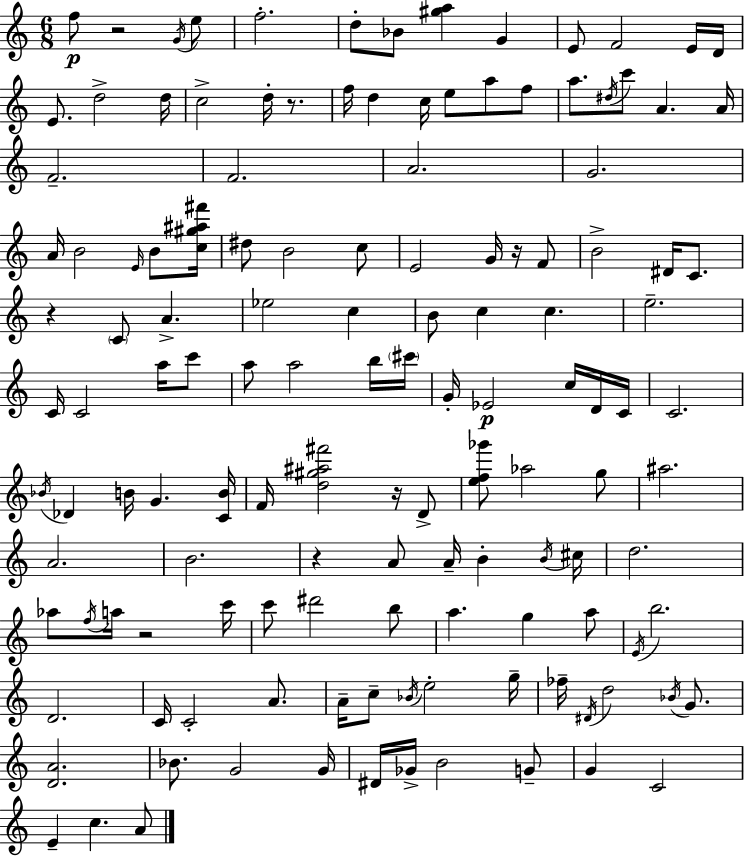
{
  \clef treble
  \numericTimeSignature
  \time 6/8
  \key a \minor
  f''8\p r2 \acciaccatura { g'16 } e''8 | f''2.-. | d''8-. bes'8 <gis'' a''>4 g'4 | e'8 f'2 e'16 d'16 | \break e'8. d''2-> d''16 | c''2-> d''16-. r8. | f''16 d''4 c''16 e''8 a''8 f''8 | a''8. \acciaccatura { dis''16 } c'''8 a'4. a'16 | \break f'2.-- | f'2. | a'2. | g'2. | \break a'16 b'2 \grace { e'16 } b'8 <c'' gis'' ais'' fis'''>16 | dis''8 b'2 c''8 | e'2 g'16 r16 f'8 | b'2-> dis'16 c'8. | \break r4 \parenthesize c'8 a'4.-> | ees''2 c''4 | b'8 c''4 c''4. | e''2.-- | \break c'16 c'2 a''16 c'''8 | a''8 a''2 b''16 \parenthesize cis'''16 | g'16-. ees'2\p c''16 d'16 c'16 | c'2. | \break \acciaccatura { bes'16 } des'4 b'16 g'4. <c' b'>16 | f'16 <d'' gis'' ais'' fis'''>2 r16 d'8-> | <e'' f'' ges'''>8 aes''2 g''8 | ais''2. | \break a'2. | b'2. | r4 a'8 a'16-- b'4-. \acciaccatura { b'16 } cis''16 | d''2. | \break aes''8 \acciaccatura { f''16 } a''16 r2 c'''16 | c'''8 dis'''2 b''8 | a''4. g''4 a''8 | \acciaccatura { e'16 } b''2. | \break d'2. | c'16 c'2-. a'8. | a'16-- c''8-- \acciaccatura { bes'16 } e''2-. g''16-- | fes''16-- \acciaccatura { dis'16 } d''2 \acciaccatura { bes'16 } g'8. | \break <d' a'>2. | bes'8. g'2 g'16 | dis'16 ges'16-> b'2 g'8-- | g'4 c'2 | \break e'4-- c''4. a'8 | \bar "|."
}